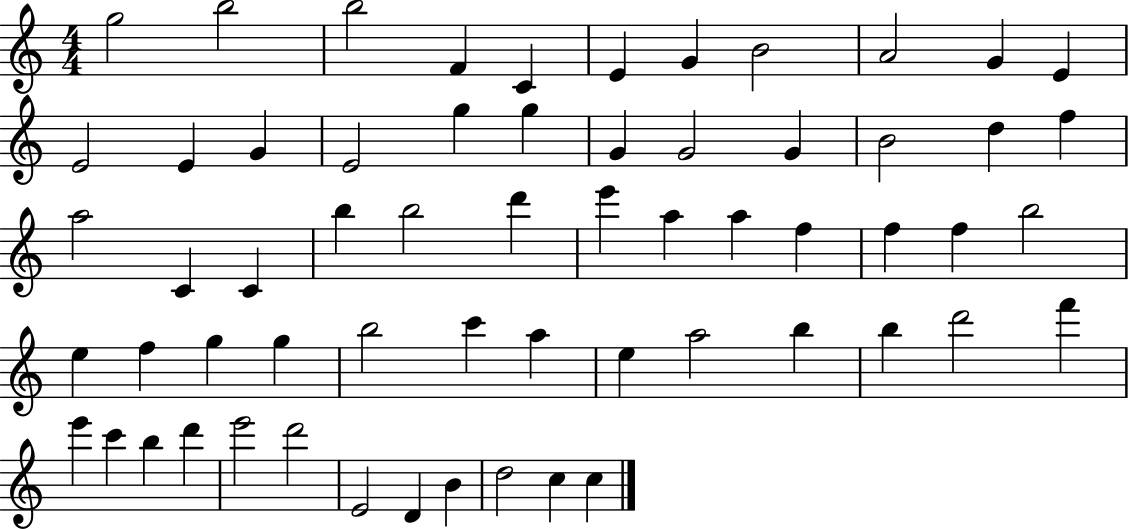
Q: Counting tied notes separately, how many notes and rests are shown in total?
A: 61